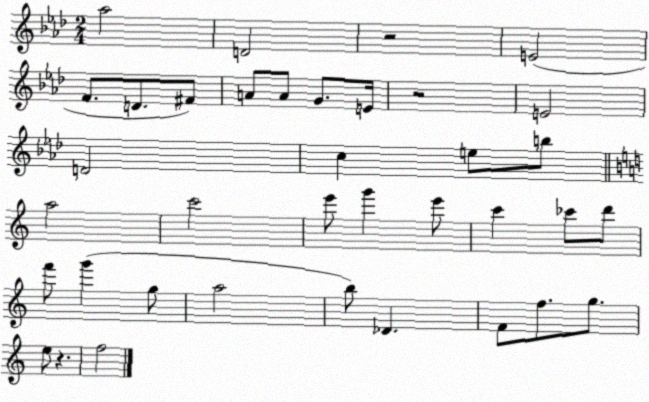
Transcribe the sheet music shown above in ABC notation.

X:1
T:
M:2/4
L:1/8
K:Ab
a4 | =D4 | z4 | (=E4 |
F3/2 =D3/2 ^F) | =A =A G3/2 =E/2 | z4 | =E4 |
=D4 | c2 =e =b ||
K:C
a4 | c'4 | e' g'2 e' | c'2 _c' d' |
f' (g'2 g | a4 | b) _D3 | F f3/2 g3/2 |
e z3 | f4 |]